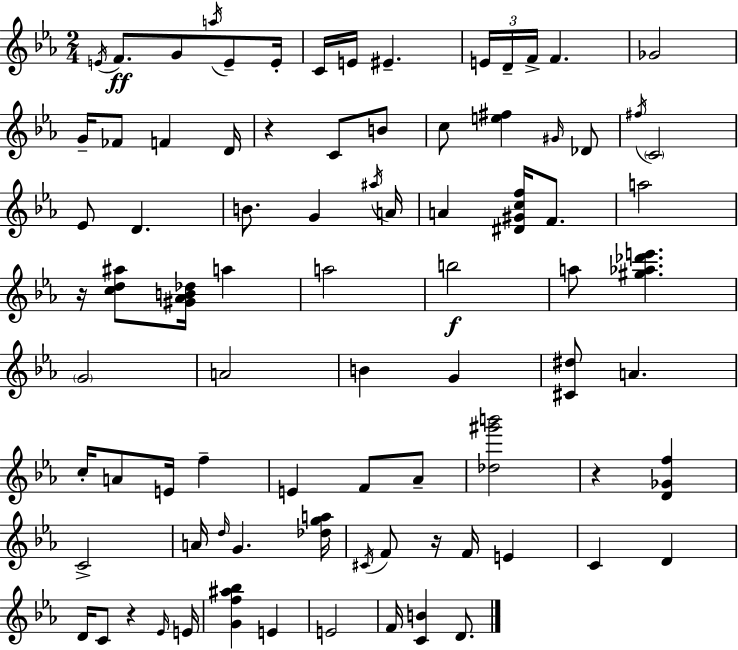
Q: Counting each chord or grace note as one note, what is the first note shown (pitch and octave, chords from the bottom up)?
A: E4